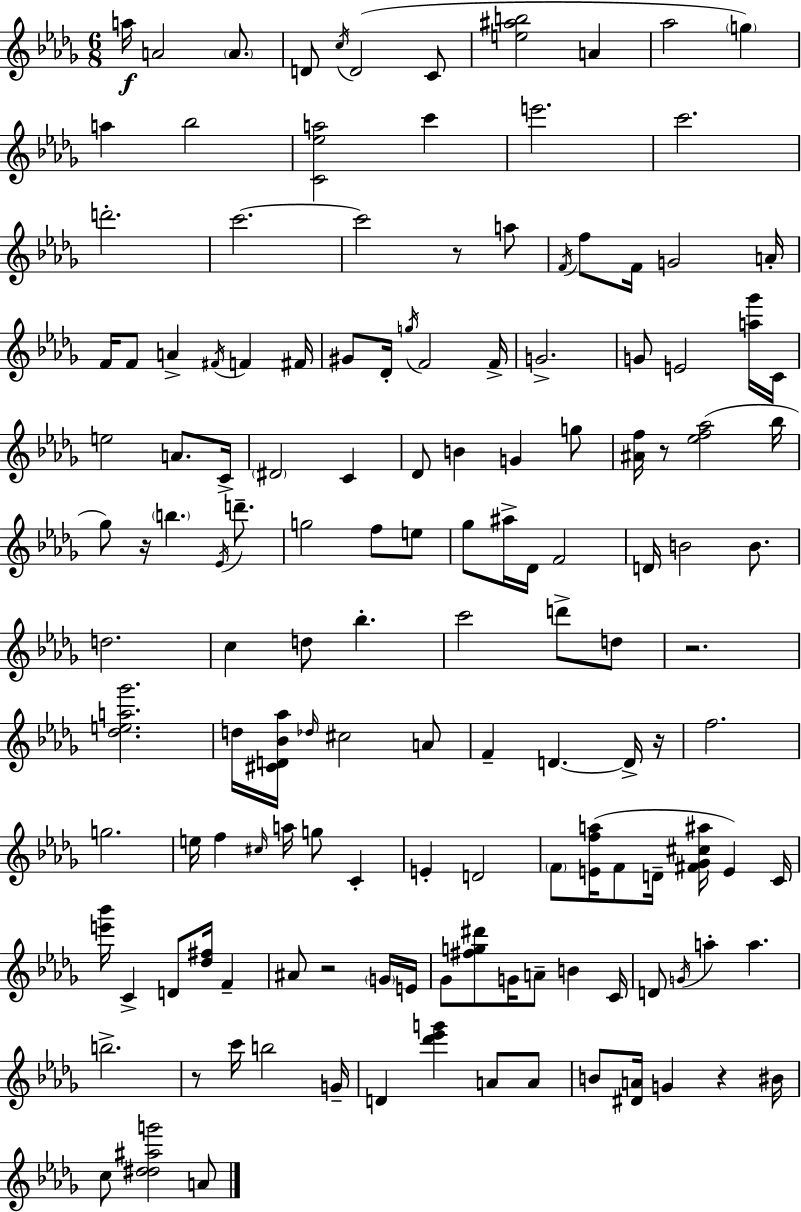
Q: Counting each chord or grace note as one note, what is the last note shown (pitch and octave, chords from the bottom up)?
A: A4